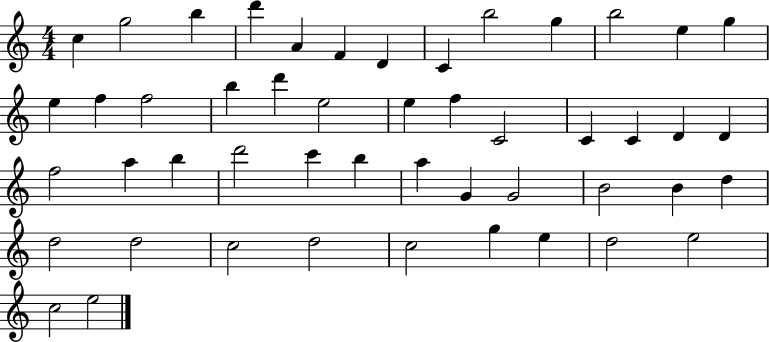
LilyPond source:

{
  \clef treble
  \numericTimeSignature
  \time 4/4
  \key c \major
  c''4 g''2 b''4 | d'''4 a'4 f'4 d'4 | c'4 b''2 g''4 | b''2 e''4 g''4 | \break e''4 f''4 f''2 | b''4 d'''4 e''2 | e''4 f''4 c'2 | c'4 c'4 d'4 d'4 | \break f''2 a''4 b''4 | d'''2 c'''4 b''4 | a''4 g'4 g'2 | b'2 b'4 d''4 | \break d''2 d''2 | c''2 d''2 | c''2 g''4 e''4 | d''2 e''2 | \break c''2 e''2 | \bar "|."
}